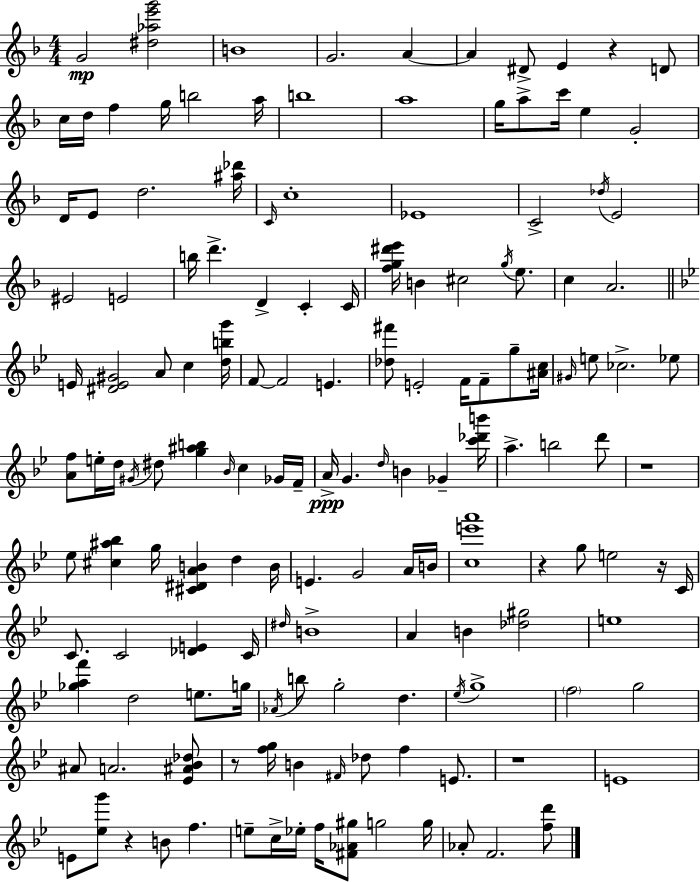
{
  \clef treble
  \numericTimeSignature
  \time 4/4
  \key d \minor
  g'2\mp <dis'' aes'' e''' g'''>2 | b'1 | g'2. a'4~ | a'4 dis'8-> e'4 r4 d'8 | \break c''16 d''16 f''4 g''16 b''2 a''16 | b''1 | a''1 | g''16 a''8-> c'''16 e''4 g'2-. | \break d'16 e'8 d''2. <ais'' des'''>16 | \grace { c'16 } c''1-. | ees'1 | c'2-> \acciaccatura { des''16 } e'2 | \break eis'2 e'2 | b''16 d'''4.-> d'4-> c'4-. c'16 | <f'' g'' dis''' e'''>16 b'4 cis''2 \acciaccatura { g''16 } e''8. | c''4 a'2. | \break \bar "||" \break \key g \minor e'16 <dis' e' gis'>2 a'8 c''4 <d'' b'' g'''>16 | f'8~ f'2 e'4. | <des'' fis'''>8 e'2-. f'16 f'8-- g''8-- <ais' c''>16 | \grace { gis'16 } e''8 ces''2.-> ees''8 | \break <a' f''>8 e''16-. d''16 \acciaccatura { gis'16 } dis''8 <g'' ais'' b''>4 \grace { bes'16 } c''4 ges'16 f'16-- | a'16->\ppp g'4. \grace { d''16 } b'4 ges'4-- <c''' des''' b'''>16 | a''4.-> b''2 d'''8 | r1 | \break ees''8 <cis'' ais'' bes''>4 g''16 <cis' dis' a' b'>4 d''4 b'16 | e'4. g'2 a'16 b'16 | <c'' e''' a'''>1 | r4 g''8 e''2 r16 c'16 | \break c'8. c'2 <des' e'>4 c'16 | \grace { dis''16 } b'1-> | a'4 b'4 <des'' gis''>2 | e''1 | \break <ges'' a'' f'''>4 d''2 e''8. g''16 | \acciaccatura { aes'16 } b''8 g''2-. d''4. | \acciaccatura { ees''16 } g''1-> | \parenthesize f''2 g''2 | \break ais'8 a'2. <ees' ais' bes' des''>8 | r8 <f'' g''>16 b'4 \grace { fis'16 } des''8 f''4 e'8. | r1 | e'1 | \break e'8 <ees'' g'''>8 r4 b'8 f''4. | e''8-- c''16-> ees''16-. f''16 <fis' aes' gis''>8 g''2 g''16 | aes'8-. f'2. <f'' d'''>8 | \bar "|."
}